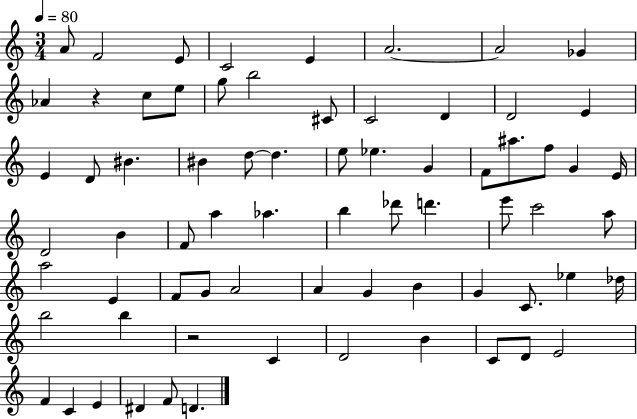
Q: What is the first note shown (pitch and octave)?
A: A4